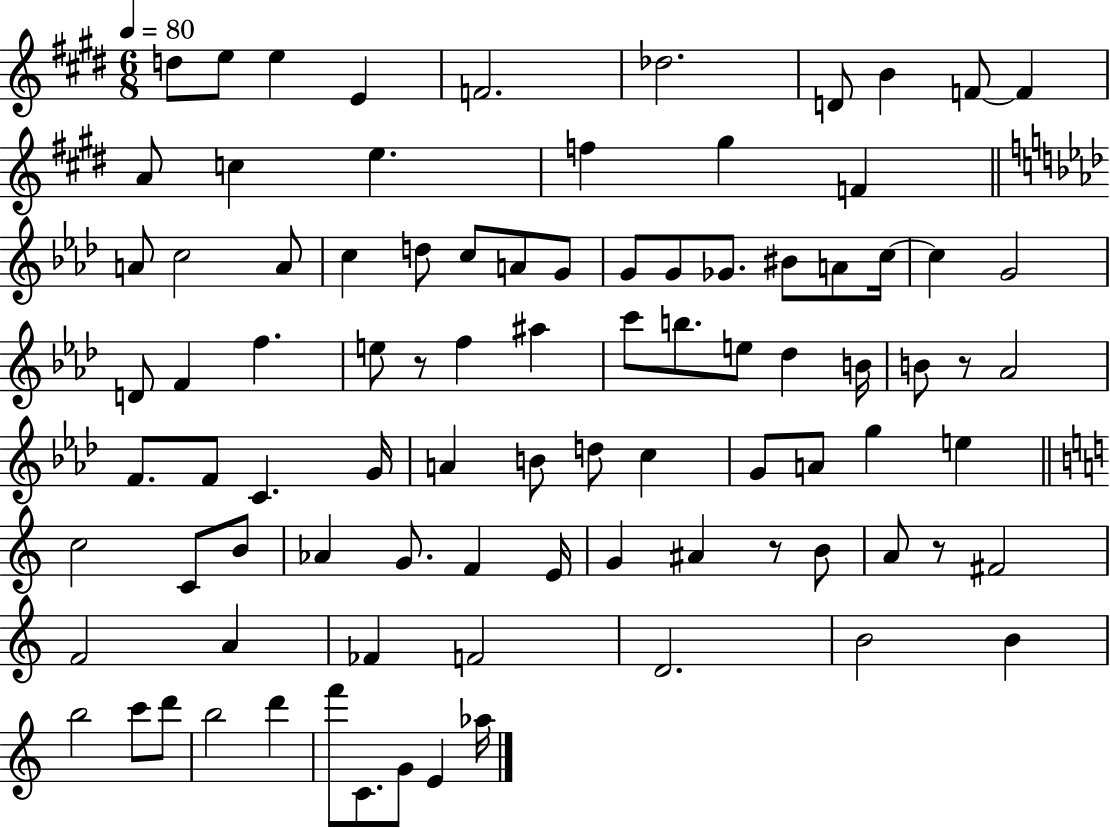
{
  \clef treble
  \numericTimeSignature
  \time 6/8
  \key e \major
  \tempo 4 = 80
  d''8 e''8 e''4 e'4 | f'2. | des''2. | d'8 b'4 f'8~ f'4 | \break a'8 c''4 e''4. | f''4 gis''4 f'4 | \bar "||" \break \key f \minor a'8 c''2 a'8 | c''4 d''8 c''8 a'8 g'8 | g'8 g'8 ges'8. bis'8 a'8 c''16~ | c''4 g'2 | \break d'8 f'4 f''4. | e''8 r8 f''4 ais''4 | c'''8 b''8. e''8 des''4 b'16 | b'8 r8 aes'2 | \break f'8. f'8 c'4. g'16 | a'4 b'8 d''8 c''4 | g'8 a'8 g''4 e''4 | \bar "||" \break \key c \major c''2 c'8 b'8 | aes'4 g'8. f'4 e'16 | g'4 ais'4 r8 b'8 | a'8 r8 fis'2 | \break f'2 a'4 | fes'4 f'2 | d'2. | b'2 b'4 | \break b''2 c'''8 d'''8 | b''2 d'''4 | f'''8 c'8. g'8 e'4 aes''16 | \bar "|."
}